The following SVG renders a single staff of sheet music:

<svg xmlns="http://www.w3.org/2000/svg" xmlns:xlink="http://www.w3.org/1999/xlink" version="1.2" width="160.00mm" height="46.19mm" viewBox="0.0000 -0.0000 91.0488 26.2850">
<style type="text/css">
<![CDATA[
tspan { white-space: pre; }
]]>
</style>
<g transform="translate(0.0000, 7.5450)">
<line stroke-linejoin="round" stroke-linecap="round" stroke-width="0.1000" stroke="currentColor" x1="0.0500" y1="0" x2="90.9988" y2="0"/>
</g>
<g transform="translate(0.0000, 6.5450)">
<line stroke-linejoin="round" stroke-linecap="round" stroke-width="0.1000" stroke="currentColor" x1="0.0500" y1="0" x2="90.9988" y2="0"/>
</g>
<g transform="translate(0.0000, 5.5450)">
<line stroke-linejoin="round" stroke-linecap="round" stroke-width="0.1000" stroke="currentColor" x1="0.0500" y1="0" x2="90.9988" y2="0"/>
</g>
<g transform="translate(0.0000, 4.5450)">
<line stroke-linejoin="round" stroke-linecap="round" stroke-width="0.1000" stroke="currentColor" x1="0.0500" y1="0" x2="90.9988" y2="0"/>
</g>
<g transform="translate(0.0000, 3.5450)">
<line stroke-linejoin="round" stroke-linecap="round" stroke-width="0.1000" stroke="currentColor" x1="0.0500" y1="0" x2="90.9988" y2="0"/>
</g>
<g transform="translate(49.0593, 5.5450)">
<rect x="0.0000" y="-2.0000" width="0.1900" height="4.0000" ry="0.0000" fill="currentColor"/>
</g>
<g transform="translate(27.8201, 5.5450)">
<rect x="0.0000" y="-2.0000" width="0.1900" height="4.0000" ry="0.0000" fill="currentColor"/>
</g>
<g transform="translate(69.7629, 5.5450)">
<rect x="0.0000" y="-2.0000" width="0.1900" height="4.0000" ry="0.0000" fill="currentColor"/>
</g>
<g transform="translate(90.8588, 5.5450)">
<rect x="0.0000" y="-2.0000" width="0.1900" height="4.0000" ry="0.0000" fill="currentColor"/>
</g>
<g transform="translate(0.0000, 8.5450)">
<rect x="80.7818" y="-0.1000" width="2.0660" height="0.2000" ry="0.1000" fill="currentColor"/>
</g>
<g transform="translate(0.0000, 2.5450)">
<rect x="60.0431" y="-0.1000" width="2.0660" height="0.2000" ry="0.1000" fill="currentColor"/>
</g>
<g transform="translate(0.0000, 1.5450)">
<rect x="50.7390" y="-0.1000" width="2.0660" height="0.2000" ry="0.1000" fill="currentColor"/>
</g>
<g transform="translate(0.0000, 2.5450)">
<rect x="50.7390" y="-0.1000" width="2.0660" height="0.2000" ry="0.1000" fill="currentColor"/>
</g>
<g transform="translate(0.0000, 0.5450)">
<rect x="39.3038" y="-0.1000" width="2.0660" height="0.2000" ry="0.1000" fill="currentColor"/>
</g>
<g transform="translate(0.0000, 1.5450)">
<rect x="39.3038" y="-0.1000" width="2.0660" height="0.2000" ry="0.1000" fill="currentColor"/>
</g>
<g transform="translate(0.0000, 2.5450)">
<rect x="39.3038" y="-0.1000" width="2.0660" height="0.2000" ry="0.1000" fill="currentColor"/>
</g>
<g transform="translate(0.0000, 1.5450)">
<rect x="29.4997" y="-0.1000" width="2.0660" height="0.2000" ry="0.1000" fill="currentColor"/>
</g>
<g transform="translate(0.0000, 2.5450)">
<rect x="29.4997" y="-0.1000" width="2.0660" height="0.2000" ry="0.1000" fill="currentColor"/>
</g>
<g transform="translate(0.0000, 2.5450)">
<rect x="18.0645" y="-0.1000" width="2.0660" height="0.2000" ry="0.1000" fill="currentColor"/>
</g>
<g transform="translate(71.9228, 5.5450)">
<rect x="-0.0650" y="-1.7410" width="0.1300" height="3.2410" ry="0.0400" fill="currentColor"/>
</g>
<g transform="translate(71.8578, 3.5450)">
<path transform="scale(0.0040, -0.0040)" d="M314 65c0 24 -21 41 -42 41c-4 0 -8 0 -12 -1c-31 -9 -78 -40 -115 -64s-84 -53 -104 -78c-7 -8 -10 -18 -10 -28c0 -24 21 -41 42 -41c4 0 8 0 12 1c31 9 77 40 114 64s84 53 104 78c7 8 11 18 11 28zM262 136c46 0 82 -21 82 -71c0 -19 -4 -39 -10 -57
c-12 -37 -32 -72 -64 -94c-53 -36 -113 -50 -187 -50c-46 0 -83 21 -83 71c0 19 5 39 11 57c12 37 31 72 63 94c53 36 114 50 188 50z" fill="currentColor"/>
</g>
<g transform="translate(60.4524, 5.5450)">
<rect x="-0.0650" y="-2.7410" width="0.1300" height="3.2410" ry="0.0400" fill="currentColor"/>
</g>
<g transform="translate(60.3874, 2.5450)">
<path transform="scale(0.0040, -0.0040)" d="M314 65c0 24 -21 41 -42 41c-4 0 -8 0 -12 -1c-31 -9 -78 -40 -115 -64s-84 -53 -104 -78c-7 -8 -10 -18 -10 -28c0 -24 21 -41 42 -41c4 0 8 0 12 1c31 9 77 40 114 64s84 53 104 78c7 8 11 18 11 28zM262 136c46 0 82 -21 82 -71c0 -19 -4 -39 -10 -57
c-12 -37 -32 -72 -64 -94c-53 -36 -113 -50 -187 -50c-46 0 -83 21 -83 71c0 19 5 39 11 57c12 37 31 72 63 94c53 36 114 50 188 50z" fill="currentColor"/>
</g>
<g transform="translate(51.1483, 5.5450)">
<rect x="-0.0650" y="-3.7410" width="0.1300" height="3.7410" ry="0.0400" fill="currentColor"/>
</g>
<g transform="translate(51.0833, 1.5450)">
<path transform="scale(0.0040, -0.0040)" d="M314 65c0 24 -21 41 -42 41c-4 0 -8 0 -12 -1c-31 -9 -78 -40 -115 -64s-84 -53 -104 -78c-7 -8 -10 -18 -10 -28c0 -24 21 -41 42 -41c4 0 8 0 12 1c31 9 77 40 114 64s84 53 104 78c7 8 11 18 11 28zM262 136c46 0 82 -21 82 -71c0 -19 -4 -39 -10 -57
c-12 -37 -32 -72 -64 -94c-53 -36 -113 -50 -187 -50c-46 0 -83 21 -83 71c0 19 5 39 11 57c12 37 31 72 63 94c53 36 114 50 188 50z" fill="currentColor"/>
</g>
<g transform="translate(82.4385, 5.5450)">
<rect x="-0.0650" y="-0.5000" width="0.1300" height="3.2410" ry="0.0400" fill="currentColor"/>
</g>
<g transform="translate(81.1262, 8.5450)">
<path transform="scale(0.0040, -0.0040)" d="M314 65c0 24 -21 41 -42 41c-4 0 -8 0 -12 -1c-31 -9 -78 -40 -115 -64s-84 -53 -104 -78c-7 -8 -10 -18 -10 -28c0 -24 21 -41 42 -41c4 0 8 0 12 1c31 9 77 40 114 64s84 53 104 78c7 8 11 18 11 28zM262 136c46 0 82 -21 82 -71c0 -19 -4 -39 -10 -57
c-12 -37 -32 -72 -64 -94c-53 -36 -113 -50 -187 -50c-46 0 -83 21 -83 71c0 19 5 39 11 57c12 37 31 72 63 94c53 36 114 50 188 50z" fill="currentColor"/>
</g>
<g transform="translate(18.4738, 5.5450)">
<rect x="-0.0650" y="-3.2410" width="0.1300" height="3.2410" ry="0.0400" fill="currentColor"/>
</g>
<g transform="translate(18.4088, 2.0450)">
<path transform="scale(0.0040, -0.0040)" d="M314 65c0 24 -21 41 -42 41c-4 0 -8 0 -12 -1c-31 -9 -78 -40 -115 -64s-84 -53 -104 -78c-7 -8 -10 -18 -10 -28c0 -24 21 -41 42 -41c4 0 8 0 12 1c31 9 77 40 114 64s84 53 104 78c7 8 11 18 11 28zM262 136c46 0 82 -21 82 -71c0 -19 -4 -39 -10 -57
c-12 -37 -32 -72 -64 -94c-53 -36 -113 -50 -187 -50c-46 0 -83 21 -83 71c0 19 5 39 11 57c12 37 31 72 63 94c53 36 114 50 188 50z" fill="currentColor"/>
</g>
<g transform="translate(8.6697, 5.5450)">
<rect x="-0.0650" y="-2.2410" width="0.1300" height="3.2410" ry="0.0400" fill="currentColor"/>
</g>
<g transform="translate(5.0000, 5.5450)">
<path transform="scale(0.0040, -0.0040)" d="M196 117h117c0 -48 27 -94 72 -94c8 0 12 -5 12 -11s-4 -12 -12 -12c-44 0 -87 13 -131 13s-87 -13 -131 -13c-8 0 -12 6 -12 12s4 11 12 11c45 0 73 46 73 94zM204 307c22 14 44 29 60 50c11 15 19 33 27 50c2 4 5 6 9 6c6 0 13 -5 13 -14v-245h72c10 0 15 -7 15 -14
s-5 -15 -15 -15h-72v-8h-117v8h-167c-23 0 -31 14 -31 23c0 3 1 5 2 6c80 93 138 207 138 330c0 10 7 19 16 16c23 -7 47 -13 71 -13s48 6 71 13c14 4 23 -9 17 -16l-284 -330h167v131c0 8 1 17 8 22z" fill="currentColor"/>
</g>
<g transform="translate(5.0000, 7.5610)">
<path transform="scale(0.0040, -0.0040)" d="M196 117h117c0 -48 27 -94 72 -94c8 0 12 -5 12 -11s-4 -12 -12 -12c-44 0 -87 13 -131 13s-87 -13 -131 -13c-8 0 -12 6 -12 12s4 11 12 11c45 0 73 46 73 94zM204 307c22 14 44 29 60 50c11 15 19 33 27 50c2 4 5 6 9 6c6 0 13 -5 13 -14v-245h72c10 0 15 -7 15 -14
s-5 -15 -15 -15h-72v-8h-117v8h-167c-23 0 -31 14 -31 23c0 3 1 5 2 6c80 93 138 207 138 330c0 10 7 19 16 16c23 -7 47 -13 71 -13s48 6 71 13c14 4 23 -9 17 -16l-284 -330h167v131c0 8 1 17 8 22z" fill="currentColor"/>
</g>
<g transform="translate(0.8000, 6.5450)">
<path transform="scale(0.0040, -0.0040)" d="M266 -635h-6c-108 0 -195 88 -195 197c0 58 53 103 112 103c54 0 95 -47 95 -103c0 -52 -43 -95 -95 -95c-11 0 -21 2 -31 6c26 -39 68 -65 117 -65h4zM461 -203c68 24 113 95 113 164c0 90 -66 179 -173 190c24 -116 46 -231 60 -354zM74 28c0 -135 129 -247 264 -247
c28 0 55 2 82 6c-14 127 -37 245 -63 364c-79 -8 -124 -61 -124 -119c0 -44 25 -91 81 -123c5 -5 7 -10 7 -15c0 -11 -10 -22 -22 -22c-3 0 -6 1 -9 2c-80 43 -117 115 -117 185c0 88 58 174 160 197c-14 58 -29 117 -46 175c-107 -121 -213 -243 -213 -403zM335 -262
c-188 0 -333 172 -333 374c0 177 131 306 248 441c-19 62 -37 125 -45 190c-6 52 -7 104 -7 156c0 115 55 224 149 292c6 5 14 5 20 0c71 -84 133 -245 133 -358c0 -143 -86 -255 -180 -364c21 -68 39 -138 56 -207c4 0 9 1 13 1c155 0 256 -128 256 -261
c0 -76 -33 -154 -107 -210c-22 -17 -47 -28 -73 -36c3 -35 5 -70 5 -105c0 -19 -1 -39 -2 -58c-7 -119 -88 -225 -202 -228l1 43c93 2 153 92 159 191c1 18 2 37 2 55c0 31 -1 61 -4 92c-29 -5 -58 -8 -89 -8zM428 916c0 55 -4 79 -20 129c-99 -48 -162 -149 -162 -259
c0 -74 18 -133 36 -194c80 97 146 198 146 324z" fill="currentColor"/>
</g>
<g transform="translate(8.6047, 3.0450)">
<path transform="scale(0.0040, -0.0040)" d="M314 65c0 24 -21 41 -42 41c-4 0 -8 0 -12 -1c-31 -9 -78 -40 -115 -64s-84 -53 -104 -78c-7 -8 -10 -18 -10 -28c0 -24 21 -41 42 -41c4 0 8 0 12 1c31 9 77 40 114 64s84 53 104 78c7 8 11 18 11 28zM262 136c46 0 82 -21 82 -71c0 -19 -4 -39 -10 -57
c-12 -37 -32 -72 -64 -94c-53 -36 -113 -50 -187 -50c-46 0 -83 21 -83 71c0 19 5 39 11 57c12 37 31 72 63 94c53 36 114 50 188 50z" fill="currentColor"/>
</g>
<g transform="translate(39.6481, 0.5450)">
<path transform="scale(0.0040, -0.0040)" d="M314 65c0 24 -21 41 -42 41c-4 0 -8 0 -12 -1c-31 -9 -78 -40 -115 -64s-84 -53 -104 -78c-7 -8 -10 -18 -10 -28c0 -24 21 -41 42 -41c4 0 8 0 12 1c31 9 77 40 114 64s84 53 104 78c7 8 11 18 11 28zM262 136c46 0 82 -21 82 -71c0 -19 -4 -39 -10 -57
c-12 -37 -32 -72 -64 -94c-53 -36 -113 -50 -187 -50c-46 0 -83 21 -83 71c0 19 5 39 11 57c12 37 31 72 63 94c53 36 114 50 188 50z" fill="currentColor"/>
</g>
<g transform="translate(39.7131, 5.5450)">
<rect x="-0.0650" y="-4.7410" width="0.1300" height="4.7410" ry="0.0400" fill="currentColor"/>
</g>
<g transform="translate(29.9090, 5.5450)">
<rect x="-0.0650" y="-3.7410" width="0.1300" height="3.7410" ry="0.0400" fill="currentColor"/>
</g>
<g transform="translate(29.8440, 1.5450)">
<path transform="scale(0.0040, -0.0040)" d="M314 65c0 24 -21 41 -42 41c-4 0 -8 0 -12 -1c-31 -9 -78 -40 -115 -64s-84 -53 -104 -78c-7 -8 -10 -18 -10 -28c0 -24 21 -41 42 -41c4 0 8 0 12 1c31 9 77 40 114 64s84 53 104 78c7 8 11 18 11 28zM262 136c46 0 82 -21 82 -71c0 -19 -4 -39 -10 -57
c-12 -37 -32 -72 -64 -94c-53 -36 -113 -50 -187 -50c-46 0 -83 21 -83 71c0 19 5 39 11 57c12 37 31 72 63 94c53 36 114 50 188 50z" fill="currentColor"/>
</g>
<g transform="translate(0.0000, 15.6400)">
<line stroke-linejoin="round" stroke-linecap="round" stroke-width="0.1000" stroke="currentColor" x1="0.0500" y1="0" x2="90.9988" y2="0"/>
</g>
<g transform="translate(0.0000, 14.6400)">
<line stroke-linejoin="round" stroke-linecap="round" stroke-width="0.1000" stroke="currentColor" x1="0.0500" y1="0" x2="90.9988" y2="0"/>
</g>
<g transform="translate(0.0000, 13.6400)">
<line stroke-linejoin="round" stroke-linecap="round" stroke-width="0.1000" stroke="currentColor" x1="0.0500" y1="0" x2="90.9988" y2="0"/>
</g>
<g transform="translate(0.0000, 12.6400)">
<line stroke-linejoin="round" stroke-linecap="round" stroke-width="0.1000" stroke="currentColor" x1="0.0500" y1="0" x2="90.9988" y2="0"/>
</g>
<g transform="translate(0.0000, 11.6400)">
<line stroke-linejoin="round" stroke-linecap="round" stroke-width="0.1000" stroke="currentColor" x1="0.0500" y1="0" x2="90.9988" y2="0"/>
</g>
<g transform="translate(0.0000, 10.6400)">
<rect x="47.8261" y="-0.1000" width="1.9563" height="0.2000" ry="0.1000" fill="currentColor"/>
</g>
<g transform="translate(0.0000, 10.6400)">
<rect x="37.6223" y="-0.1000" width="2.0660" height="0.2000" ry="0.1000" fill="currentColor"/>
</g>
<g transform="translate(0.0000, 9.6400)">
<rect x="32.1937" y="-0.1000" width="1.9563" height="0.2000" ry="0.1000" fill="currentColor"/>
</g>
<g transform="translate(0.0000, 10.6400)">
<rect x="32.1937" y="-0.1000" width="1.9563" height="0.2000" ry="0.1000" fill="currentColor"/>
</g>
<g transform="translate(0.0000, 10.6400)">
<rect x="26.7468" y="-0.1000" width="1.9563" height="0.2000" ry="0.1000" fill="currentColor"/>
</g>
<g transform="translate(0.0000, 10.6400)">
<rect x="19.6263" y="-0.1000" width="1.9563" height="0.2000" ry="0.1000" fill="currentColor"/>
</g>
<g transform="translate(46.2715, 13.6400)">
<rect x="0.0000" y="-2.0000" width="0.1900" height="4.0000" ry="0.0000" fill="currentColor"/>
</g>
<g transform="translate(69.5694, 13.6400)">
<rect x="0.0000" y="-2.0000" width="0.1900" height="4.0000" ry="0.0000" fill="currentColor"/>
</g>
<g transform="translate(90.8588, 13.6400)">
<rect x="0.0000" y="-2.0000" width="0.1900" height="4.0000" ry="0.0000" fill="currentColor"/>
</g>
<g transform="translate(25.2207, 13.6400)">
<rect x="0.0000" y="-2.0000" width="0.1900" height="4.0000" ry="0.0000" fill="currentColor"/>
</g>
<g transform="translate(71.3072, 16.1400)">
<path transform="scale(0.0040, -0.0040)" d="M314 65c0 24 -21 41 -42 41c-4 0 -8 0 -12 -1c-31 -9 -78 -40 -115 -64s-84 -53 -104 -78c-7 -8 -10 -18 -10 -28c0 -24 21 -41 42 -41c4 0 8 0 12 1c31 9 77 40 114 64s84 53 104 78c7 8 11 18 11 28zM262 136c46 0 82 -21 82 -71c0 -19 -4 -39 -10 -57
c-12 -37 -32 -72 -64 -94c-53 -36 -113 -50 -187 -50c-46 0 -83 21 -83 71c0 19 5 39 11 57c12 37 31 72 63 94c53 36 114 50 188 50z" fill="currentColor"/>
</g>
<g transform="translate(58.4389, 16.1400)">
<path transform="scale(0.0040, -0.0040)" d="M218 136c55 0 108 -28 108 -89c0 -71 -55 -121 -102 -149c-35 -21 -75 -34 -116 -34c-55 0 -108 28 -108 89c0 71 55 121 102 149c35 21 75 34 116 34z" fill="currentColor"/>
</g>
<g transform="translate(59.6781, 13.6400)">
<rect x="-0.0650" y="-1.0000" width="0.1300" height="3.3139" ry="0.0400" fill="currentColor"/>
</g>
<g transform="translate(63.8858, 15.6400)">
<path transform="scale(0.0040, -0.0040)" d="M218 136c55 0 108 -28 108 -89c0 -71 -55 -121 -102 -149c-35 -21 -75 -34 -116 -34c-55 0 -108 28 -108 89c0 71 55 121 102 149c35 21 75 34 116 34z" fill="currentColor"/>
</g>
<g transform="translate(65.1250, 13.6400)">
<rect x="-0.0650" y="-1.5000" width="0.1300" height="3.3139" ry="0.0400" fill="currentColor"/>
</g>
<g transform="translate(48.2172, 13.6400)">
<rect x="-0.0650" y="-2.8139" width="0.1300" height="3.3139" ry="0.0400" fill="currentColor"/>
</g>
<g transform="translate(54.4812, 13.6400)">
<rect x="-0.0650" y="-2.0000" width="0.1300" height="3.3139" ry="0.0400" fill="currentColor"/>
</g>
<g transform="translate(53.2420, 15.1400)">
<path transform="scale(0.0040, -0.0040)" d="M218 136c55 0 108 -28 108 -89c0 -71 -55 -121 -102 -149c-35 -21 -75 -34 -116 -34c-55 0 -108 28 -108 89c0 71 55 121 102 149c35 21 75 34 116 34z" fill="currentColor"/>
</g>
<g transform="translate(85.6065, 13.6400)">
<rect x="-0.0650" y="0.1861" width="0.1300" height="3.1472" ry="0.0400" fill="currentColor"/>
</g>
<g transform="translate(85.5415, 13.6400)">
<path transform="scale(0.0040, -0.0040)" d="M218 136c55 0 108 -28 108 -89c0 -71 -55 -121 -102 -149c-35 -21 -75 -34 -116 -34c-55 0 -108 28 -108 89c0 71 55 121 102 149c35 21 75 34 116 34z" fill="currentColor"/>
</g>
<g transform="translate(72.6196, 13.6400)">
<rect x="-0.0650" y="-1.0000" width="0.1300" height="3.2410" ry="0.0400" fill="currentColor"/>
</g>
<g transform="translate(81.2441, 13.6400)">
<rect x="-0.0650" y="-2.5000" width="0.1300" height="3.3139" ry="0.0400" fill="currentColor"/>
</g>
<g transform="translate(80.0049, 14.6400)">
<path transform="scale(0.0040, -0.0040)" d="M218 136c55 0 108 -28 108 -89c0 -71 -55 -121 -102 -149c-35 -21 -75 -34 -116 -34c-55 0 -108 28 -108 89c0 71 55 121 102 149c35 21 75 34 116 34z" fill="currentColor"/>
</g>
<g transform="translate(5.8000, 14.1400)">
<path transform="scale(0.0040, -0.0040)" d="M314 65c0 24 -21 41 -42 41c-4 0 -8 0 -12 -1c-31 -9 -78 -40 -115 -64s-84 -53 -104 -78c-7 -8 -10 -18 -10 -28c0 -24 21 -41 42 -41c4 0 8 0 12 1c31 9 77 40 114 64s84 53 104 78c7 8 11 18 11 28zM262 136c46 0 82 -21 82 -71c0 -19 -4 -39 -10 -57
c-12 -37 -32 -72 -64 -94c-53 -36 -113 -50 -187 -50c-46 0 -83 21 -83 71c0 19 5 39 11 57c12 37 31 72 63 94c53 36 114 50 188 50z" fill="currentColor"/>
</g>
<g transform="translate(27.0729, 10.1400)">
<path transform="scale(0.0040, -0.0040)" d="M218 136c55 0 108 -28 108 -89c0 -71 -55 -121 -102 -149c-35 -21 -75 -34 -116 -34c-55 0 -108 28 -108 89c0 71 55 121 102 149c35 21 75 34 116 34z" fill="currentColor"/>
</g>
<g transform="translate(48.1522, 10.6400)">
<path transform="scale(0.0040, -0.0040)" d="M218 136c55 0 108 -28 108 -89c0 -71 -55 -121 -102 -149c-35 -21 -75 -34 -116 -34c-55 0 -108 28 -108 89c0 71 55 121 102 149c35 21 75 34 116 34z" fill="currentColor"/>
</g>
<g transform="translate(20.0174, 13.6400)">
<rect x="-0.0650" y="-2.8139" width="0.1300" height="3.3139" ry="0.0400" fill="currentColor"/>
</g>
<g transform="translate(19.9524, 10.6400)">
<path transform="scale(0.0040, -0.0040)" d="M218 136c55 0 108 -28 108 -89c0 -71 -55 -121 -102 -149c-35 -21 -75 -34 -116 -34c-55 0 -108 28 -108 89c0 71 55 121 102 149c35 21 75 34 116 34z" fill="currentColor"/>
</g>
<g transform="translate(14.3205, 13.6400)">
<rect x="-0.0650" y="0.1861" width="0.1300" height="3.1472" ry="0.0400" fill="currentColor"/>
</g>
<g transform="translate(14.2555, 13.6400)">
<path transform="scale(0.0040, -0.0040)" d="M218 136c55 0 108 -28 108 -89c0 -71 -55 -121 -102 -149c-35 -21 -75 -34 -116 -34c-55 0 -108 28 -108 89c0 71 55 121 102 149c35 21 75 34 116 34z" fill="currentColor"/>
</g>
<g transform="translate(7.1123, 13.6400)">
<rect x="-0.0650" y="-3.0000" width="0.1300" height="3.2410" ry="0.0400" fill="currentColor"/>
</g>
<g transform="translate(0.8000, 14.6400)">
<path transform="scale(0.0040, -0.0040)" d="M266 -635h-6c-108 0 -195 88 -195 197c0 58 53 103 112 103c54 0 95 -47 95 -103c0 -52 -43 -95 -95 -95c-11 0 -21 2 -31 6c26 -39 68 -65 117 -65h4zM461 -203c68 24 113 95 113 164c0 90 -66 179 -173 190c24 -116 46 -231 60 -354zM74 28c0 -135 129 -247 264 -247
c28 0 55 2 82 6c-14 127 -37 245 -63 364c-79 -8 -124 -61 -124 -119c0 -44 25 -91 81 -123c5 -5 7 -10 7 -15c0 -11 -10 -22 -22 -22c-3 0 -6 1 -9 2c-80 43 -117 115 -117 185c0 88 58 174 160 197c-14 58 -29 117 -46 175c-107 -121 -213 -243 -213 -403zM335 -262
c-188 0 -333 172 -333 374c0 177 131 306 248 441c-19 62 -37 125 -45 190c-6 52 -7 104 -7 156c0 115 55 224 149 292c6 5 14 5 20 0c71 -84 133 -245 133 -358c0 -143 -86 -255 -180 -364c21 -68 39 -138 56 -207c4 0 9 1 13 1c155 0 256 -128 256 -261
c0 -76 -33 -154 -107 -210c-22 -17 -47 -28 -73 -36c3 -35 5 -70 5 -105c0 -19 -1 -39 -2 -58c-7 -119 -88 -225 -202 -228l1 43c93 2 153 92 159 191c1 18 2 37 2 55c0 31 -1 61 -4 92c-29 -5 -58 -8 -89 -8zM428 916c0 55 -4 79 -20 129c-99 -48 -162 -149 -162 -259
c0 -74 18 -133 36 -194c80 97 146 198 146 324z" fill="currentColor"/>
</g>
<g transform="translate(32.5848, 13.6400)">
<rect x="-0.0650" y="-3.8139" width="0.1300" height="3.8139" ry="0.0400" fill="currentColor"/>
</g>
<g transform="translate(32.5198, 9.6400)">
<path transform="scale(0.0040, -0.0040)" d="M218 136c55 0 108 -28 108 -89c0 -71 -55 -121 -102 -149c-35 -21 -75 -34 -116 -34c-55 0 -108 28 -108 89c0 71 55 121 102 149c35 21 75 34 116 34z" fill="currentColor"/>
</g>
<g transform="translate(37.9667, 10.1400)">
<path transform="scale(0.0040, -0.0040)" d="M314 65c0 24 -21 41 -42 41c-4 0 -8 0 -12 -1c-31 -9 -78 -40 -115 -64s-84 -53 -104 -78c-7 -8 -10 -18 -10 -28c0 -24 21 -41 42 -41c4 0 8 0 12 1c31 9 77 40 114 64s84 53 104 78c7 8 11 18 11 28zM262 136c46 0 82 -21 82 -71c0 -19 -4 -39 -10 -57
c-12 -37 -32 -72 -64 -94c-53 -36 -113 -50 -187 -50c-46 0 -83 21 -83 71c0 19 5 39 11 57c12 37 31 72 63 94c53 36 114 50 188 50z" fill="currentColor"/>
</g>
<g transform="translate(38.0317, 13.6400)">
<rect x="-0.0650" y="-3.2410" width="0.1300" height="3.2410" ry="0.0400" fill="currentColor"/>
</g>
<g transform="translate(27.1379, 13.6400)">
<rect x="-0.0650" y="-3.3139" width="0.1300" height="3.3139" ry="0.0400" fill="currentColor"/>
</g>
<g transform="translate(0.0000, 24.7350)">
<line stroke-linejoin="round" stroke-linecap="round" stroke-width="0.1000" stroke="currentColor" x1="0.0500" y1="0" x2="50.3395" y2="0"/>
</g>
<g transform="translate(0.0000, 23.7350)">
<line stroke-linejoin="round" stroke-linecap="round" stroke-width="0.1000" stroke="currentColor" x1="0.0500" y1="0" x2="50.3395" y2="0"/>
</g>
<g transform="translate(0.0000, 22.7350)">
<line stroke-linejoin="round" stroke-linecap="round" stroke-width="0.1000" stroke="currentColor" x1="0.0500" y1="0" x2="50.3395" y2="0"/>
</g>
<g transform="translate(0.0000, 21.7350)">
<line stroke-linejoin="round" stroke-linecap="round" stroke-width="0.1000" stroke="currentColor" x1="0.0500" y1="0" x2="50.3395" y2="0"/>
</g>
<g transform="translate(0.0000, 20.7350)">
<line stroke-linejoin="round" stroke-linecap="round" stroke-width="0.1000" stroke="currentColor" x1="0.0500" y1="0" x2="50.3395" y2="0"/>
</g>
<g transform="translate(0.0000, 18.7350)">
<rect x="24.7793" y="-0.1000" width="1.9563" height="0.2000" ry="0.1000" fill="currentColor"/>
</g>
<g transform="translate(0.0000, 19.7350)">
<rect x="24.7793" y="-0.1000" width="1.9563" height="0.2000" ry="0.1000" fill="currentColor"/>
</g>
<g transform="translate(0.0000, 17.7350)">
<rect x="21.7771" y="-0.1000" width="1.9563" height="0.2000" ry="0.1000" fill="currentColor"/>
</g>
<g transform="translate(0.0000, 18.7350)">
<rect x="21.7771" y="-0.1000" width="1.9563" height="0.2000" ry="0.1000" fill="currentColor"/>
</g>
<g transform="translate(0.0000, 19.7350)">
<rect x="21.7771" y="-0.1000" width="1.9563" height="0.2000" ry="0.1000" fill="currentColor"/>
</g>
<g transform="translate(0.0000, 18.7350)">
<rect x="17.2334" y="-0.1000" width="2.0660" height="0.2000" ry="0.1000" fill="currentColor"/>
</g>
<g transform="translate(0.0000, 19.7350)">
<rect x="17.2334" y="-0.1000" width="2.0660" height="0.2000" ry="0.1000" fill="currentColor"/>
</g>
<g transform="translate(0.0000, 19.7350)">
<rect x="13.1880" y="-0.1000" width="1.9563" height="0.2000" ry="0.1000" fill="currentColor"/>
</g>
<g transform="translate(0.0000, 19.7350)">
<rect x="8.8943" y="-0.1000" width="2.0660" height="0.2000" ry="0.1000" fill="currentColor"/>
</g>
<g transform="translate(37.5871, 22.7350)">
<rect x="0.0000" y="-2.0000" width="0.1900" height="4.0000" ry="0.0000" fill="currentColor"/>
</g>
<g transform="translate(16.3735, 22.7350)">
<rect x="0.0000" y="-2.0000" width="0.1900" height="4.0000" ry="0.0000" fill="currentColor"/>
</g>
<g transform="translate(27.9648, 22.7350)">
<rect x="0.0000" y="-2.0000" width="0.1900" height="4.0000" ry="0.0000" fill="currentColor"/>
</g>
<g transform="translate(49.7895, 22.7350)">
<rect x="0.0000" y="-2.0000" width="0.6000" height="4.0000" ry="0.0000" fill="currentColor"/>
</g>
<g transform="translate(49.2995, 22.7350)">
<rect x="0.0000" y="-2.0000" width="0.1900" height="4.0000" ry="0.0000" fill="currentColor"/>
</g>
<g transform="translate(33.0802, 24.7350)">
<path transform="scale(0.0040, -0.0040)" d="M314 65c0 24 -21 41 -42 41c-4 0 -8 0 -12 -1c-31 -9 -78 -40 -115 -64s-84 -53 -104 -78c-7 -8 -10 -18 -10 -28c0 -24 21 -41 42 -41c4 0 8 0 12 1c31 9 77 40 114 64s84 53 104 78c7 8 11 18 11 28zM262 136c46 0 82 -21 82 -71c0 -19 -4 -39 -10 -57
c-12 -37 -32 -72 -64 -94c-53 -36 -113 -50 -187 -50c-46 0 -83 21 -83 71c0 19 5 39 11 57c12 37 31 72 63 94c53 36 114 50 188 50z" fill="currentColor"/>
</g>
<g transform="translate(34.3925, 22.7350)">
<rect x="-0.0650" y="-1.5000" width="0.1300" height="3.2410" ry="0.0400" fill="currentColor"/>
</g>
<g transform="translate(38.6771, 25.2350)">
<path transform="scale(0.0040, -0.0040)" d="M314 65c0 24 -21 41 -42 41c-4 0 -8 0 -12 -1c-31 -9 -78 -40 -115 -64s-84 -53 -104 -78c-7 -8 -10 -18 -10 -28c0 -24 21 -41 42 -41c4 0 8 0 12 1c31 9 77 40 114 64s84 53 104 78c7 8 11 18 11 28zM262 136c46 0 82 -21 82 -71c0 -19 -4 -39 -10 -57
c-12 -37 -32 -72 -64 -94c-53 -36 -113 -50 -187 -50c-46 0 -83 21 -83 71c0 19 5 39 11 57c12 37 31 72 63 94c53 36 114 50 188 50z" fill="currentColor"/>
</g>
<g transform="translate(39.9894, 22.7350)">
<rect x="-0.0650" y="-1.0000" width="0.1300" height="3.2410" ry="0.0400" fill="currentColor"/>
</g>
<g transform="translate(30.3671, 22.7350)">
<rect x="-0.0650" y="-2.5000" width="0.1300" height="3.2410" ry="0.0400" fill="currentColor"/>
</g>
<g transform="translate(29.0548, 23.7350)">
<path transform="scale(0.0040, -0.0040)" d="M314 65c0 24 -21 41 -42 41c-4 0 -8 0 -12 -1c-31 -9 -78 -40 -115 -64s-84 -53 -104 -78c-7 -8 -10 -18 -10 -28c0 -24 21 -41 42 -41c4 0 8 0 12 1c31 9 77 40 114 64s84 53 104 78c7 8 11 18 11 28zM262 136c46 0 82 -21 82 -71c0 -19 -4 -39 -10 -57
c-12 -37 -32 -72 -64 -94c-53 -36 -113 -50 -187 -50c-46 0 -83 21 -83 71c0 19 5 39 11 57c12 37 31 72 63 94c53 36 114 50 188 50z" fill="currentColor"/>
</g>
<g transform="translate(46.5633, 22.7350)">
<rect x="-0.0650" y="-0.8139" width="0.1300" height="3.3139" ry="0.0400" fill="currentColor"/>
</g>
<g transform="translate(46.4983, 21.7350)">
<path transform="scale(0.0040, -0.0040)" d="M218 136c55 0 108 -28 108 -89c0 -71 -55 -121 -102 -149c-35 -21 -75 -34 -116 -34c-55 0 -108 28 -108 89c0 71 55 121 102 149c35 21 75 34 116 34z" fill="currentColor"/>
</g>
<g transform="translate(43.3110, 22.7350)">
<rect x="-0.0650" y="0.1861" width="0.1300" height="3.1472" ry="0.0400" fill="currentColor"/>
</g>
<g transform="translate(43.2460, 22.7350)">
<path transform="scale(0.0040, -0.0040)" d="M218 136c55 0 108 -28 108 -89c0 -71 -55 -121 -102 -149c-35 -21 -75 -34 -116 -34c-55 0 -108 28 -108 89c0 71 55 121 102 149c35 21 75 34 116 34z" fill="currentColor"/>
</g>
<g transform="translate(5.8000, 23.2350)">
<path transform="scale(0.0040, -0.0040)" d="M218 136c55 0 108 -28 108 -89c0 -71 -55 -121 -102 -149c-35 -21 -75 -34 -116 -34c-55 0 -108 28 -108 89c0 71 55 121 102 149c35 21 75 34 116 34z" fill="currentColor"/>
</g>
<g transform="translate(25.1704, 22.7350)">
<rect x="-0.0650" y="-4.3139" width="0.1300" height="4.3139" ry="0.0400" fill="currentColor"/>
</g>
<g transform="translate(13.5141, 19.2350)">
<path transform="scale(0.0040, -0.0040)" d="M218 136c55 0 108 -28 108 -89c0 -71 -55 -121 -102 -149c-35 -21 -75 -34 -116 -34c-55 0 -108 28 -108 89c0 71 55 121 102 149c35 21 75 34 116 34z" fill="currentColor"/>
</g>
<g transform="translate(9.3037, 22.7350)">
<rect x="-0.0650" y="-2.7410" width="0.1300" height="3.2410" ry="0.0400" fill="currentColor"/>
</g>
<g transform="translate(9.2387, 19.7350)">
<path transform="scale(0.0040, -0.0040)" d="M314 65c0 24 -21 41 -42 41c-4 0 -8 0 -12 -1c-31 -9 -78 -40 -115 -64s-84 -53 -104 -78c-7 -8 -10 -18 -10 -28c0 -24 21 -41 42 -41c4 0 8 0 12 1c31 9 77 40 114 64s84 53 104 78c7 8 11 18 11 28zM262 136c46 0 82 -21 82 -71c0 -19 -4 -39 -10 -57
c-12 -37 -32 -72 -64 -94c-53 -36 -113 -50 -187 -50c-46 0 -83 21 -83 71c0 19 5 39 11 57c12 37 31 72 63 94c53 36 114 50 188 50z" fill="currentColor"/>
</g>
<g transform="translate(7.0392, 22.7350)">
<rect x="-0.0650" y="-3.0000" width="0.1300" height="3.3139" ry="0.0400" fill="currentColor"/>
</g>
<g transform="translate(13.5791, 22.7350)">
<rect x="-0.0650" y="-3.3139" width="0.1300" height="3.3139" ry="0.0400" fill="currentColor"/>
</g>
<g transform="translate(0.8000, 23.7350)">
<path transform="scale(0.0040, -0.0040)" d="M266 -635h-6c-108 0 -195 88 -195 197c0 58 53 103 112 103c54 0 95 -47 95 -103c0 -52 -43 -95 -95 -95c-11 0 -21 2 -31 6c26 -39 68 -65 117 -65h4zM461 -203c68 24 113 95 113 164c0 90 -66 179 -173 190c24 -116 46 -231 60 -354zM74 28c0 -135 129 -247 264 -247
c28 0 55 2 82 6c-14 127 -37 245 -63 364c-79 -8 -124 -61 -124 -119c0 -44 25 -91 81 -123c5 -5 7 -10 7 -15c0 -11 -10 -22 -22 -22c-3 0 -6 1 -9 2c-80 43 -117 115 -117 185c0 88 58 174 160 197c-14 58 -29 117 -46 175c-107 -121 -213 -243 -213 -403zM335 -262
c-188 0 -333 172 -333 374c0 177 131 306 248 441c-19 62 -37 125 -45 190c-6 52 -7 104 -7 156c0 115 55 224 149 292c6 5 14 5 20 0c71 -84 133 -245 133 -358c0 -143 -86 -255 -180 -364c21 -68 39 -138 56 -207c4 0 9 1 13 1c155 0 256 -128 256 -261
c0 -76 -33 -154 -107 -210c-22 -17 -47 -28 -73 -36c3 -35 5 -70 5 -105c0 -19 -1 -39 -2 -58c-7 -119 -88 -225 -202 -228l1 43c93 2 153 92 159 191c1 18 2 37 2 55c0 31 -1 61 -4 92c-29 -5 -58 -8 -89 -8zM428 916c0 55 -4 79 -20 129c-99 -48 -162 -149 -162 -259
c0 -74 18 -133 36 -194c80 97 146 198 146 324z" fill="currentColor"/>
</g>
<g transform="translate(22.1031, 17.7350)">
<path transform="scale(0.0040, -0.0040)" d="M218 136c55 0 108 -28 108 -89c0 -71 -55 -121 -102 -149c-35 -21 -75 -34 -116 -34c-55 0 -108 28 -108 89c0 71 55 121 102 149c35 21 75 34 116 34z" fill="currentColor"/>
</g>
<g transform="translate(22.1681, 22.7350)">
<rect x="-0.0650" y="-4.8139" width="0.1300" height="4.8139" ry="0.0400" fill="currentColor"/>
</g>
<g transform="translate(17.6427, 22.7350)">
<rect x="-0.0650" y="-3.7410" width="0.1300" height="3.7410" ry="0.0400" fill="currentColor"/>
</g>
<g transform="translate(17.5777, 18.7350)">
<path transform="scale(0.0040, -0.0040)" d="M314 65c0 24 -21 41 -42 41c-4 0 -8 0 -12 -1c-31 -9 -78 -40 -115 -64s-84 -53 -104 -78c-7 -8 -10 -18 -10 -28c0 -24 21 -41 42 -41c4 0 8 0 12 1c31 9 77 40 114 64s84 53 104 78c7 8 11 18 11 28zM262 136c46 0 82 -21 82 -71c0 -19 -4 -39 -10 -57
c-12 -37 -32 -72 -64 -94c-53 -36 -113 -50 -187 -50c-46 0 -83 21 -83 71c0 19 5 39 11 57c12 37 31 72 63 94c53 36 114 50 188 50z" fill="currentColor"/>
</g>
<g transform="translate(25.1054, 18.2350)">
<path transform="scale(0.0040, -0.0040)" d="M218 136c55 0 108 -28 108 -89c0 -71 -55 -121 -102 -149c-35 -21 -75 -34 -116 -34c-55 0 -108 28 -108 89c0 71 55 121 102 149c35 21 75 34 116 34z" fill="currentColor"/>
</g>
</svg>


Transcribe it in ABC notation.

X:1
T:
M:4/4
L:1/8
K:C
g4 b4 | c'4 e'4 | c'4 a4 | f4 C4 |
A4 B2 a2 | b2 c'2 b4 | a2 F2 D2 E2 | D4 G2 B2 |
A2 a4 b2 | c'4 e'2 d'2 | G4 E4 | D4 B2 d2 |]